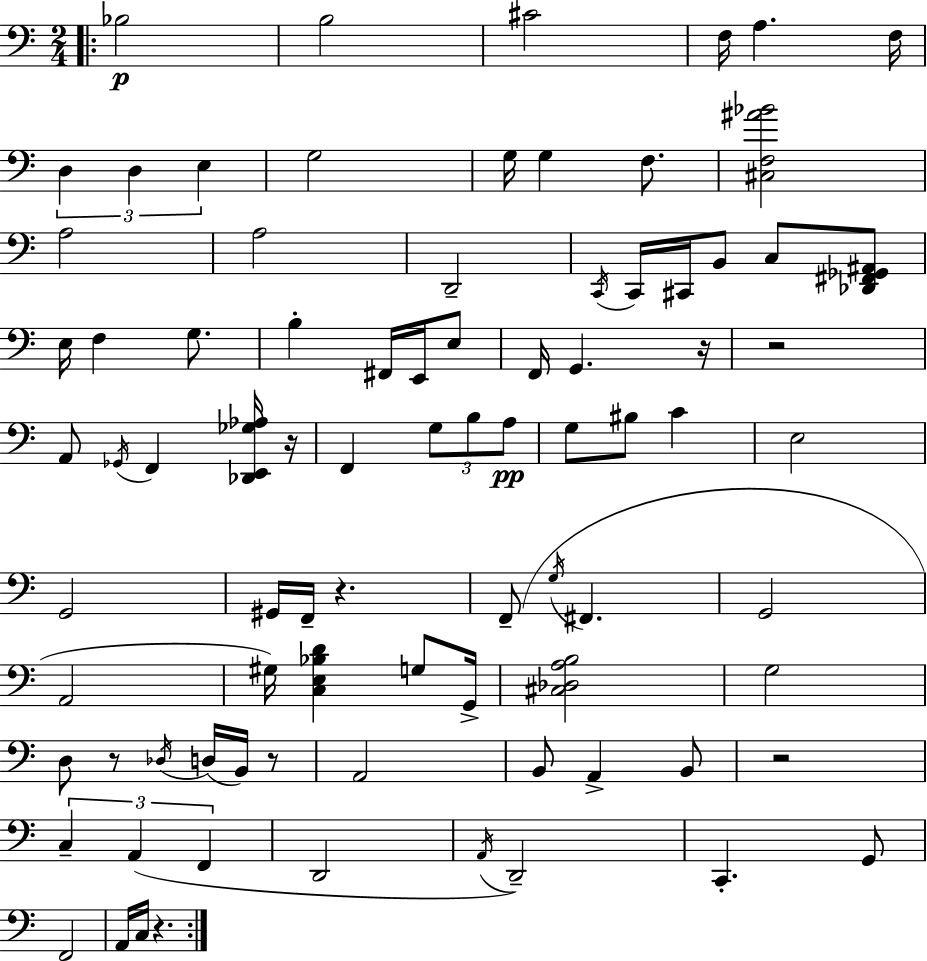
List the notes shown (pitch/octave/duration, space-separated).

Bb3/h B3/h C#4/h F3/s A3/q. F3/s 3(D3/q D3/q E3/q) G3/h G3/s G3/q F3/e. [C#3,F3,A#4,Bb4]/h A3/h A3/h D2/h {C2/s} C2/s C#2/s B2/e C3/e [Db2,F#2,Gb2,A#2]/e E3/s F3/q G3/e. B3/q F#2/s E2/s E3/e F2/s G2/q. R/s R/h A2/e {Gb2/s} F2/q [Db2,E2,Gb3,Ab3]/s R/s F2/q 3(G3/e B3/e A3/e) G3/e B#3/e C4/q E3/h G2/h G#2/s F2/s R/q. F2/e {G3/s} F#2/q. G2/h A2/h G#3/s [C3,E3,Bb3,D4]/q G3/e G2/s [C#3,Db3,A3,B3]/h G3/h D3/e R/e {Db3/s} D3/s B2/s R/e A2/h B2/e A2/q B2/e R/h 3(C3/q A2/q F2/q) D2/h {A2/s} D2/h C2/q. G2/e F2/h A2/s C3/s R/q.